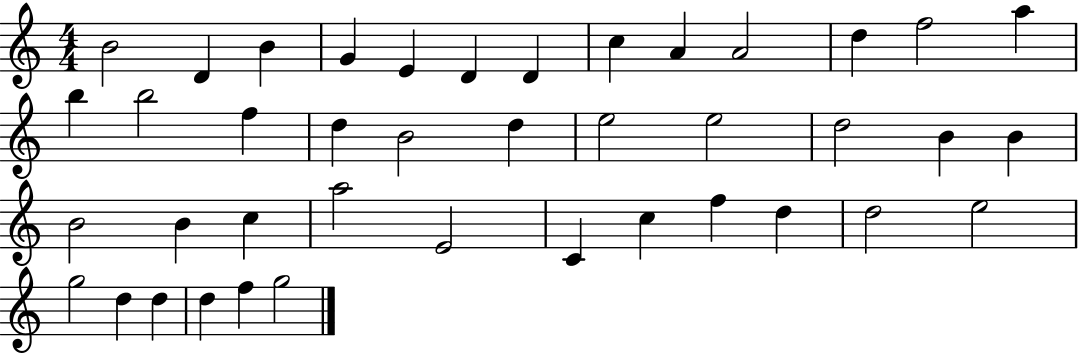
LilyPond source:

{
  \clef treble
  \numericTimeSignature
  \time 4/4
  \key c \major
  b'2 d'4 b'4 | g'4 e'4 d'4 d'4 | c''4 a'4 a'2 | d''4 f''2 a''4 | \break b''4 b''2 f''4 | d''4 b'2 d''4 | e''2 e''2 | d''2 b'4 b'4 | \break b'2 b'4 c''4 | a''2 e'2 | c'4 c''4 f''4 d''4 | d''2 e''2 | \break g''2 d''4 d''4 | d''4 f''4 g''2 | \bar "|."
}